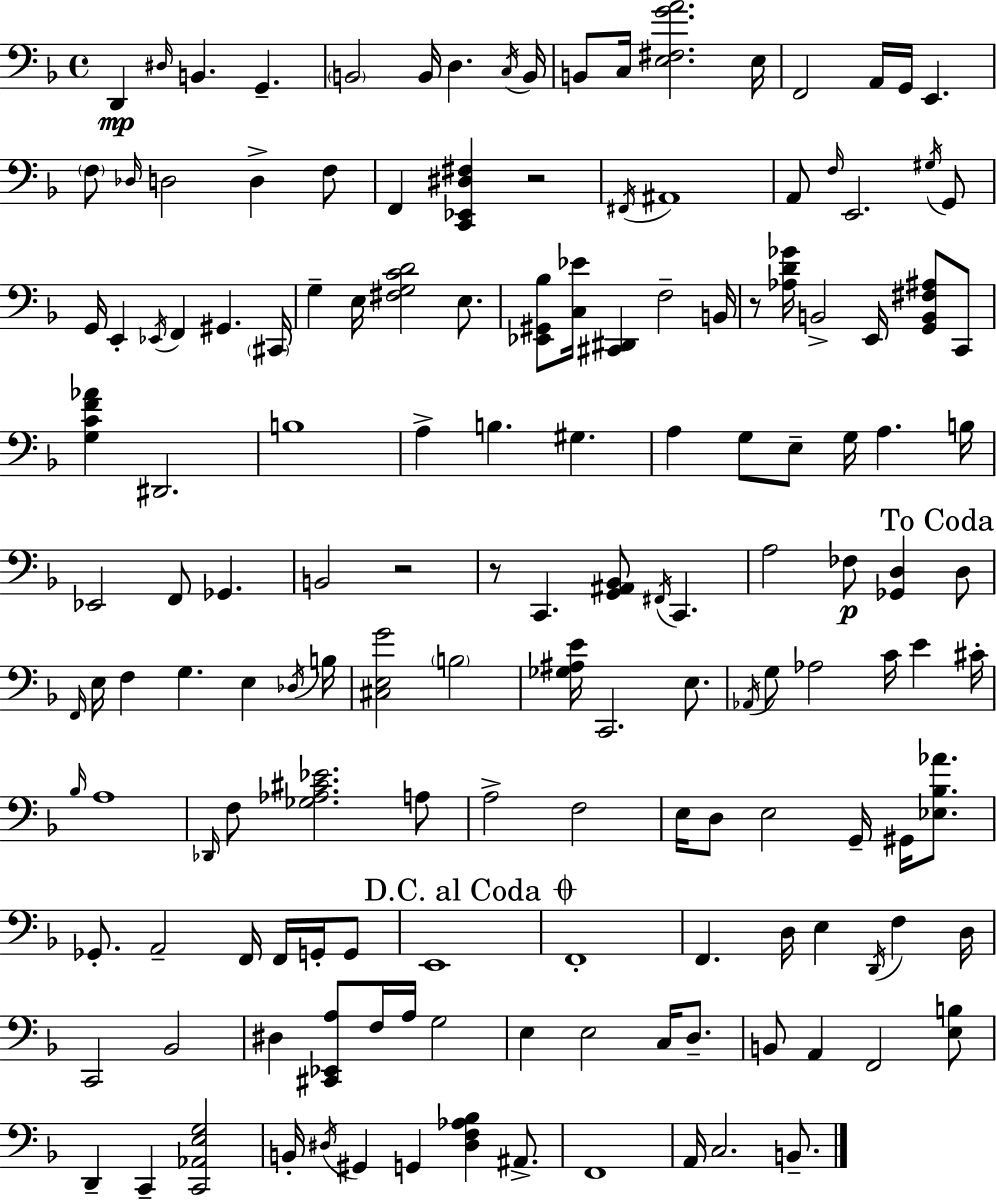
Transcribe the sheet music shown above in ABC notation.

X:1
T:
M:C
L:1/8
K:F clef=bass
!mp!D,,2 {^D,/2} =B,,3 !tenuto!G,,3 | =B,,4 =B,,/2 D,3 {/C,/2} =B,,/2 | =B,, C,/2 [E,^F,GA]6 E,/2 | F,,4 A,,/2 G,,/2 E,,3 |
F, {_D,/2} =D,4 !accent!=D,2 F, | F,,2 [C,,_E,,^D,^F,]2 z4 | {/^F,,/2} ^A,,8 | A,, {F,/2} E,,6 {/^G,/2} =G,, |
G,,/2 .E,,2 {/_E,,/2} F,,2 ^G,,3 ^C,,/2 | !tenuto!G,2 E,/2 [^F,G,CD]4 E,3/2 | [_E,,^G,,B,] [C,_E]/2 [^C,,^D,,]2 !tenuto!F,4 =B,,/2 | z [_A,D_G]/2 !accent!=B,,4 E,,/2 [=G,,=B,,^F,^A,] C,, |
[G,CF_A]2 ^D,,6 | =B,8 | !accent!A,2 =B,3 ^G,3 | A,2 G, !tenuto!E, G,/2 A,3 =B,/2 |
_E,,4 F,, _G,,3 | =B,,4 z4 | z C,,3 [G,,^A,,B,,] {/^F,,/2} C,,3 | A,4 !p!_F, [_G,,D,]2 D, "^To Coda"|
{F,,/2} E,/2 F,2 G,3 E,2 {/_D,/2} =B,/2 | [^C,E,G]4 =B,4 | [_G,^A,E]/2 C,,6 E,3/2 | {/_A,,/2} G, _A,4 C/2 E2 .^C/2 |
{B,/2} A,8 | {_D,,/2} F, [_G,_A,^C_E]6 =A, | !accent!A,4 F,4 | E,/2 D, E,4 !tenuto!G,,/2 ^G,,/2 [_E,B,_A]3/2 |
._G,,3/2 !tenuto!A,,4 F,,/2 F,,/2 .=G,,/2 =G,, | E,,8 "^D.C. al Coda"| !coda!.F,,8 | F,,3 D,/2 E,2 {/D,,/2} F,2 D,/2 |
C,,4 B,,4 | ^D,2 [^C,,_E,,A,] F,/2 A,/2 G,4 | E,2 E,4 C,/2 !tenuto!D,3/2 | =B,, A,,2 F,,4 [E,=B,] |
!tenuto!D,,2 !tenuto!C,,2 [C,,_A,,E,G,]4 | .=B,,/2 {/^D,/2} ^G,,2 =G,,2 [^D,F,_A,_B,]2 !accent!^A,,3/2 | F,,8 | A,,/2 C,6 !tenuto!=B,,3/2 |]